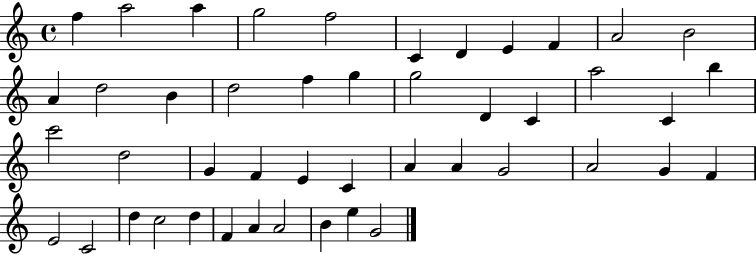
X:1
T:
M:C
L:1/8
K:C
f2 a4 a2 | g4 f4 | C2 D2 E2 F2 | A4 B4 |
A2 d4 B2 | d4 f2 g2 | g4 D2 C2 | a4 C2 b2 |
c'4 d4 | G2 F2 E2 C2 | A2 A2 G4 | A4 G2 F2 |
E4 C4 | d2 c4 d2 | F2 A2 A4 | B2 e2 G4 |]